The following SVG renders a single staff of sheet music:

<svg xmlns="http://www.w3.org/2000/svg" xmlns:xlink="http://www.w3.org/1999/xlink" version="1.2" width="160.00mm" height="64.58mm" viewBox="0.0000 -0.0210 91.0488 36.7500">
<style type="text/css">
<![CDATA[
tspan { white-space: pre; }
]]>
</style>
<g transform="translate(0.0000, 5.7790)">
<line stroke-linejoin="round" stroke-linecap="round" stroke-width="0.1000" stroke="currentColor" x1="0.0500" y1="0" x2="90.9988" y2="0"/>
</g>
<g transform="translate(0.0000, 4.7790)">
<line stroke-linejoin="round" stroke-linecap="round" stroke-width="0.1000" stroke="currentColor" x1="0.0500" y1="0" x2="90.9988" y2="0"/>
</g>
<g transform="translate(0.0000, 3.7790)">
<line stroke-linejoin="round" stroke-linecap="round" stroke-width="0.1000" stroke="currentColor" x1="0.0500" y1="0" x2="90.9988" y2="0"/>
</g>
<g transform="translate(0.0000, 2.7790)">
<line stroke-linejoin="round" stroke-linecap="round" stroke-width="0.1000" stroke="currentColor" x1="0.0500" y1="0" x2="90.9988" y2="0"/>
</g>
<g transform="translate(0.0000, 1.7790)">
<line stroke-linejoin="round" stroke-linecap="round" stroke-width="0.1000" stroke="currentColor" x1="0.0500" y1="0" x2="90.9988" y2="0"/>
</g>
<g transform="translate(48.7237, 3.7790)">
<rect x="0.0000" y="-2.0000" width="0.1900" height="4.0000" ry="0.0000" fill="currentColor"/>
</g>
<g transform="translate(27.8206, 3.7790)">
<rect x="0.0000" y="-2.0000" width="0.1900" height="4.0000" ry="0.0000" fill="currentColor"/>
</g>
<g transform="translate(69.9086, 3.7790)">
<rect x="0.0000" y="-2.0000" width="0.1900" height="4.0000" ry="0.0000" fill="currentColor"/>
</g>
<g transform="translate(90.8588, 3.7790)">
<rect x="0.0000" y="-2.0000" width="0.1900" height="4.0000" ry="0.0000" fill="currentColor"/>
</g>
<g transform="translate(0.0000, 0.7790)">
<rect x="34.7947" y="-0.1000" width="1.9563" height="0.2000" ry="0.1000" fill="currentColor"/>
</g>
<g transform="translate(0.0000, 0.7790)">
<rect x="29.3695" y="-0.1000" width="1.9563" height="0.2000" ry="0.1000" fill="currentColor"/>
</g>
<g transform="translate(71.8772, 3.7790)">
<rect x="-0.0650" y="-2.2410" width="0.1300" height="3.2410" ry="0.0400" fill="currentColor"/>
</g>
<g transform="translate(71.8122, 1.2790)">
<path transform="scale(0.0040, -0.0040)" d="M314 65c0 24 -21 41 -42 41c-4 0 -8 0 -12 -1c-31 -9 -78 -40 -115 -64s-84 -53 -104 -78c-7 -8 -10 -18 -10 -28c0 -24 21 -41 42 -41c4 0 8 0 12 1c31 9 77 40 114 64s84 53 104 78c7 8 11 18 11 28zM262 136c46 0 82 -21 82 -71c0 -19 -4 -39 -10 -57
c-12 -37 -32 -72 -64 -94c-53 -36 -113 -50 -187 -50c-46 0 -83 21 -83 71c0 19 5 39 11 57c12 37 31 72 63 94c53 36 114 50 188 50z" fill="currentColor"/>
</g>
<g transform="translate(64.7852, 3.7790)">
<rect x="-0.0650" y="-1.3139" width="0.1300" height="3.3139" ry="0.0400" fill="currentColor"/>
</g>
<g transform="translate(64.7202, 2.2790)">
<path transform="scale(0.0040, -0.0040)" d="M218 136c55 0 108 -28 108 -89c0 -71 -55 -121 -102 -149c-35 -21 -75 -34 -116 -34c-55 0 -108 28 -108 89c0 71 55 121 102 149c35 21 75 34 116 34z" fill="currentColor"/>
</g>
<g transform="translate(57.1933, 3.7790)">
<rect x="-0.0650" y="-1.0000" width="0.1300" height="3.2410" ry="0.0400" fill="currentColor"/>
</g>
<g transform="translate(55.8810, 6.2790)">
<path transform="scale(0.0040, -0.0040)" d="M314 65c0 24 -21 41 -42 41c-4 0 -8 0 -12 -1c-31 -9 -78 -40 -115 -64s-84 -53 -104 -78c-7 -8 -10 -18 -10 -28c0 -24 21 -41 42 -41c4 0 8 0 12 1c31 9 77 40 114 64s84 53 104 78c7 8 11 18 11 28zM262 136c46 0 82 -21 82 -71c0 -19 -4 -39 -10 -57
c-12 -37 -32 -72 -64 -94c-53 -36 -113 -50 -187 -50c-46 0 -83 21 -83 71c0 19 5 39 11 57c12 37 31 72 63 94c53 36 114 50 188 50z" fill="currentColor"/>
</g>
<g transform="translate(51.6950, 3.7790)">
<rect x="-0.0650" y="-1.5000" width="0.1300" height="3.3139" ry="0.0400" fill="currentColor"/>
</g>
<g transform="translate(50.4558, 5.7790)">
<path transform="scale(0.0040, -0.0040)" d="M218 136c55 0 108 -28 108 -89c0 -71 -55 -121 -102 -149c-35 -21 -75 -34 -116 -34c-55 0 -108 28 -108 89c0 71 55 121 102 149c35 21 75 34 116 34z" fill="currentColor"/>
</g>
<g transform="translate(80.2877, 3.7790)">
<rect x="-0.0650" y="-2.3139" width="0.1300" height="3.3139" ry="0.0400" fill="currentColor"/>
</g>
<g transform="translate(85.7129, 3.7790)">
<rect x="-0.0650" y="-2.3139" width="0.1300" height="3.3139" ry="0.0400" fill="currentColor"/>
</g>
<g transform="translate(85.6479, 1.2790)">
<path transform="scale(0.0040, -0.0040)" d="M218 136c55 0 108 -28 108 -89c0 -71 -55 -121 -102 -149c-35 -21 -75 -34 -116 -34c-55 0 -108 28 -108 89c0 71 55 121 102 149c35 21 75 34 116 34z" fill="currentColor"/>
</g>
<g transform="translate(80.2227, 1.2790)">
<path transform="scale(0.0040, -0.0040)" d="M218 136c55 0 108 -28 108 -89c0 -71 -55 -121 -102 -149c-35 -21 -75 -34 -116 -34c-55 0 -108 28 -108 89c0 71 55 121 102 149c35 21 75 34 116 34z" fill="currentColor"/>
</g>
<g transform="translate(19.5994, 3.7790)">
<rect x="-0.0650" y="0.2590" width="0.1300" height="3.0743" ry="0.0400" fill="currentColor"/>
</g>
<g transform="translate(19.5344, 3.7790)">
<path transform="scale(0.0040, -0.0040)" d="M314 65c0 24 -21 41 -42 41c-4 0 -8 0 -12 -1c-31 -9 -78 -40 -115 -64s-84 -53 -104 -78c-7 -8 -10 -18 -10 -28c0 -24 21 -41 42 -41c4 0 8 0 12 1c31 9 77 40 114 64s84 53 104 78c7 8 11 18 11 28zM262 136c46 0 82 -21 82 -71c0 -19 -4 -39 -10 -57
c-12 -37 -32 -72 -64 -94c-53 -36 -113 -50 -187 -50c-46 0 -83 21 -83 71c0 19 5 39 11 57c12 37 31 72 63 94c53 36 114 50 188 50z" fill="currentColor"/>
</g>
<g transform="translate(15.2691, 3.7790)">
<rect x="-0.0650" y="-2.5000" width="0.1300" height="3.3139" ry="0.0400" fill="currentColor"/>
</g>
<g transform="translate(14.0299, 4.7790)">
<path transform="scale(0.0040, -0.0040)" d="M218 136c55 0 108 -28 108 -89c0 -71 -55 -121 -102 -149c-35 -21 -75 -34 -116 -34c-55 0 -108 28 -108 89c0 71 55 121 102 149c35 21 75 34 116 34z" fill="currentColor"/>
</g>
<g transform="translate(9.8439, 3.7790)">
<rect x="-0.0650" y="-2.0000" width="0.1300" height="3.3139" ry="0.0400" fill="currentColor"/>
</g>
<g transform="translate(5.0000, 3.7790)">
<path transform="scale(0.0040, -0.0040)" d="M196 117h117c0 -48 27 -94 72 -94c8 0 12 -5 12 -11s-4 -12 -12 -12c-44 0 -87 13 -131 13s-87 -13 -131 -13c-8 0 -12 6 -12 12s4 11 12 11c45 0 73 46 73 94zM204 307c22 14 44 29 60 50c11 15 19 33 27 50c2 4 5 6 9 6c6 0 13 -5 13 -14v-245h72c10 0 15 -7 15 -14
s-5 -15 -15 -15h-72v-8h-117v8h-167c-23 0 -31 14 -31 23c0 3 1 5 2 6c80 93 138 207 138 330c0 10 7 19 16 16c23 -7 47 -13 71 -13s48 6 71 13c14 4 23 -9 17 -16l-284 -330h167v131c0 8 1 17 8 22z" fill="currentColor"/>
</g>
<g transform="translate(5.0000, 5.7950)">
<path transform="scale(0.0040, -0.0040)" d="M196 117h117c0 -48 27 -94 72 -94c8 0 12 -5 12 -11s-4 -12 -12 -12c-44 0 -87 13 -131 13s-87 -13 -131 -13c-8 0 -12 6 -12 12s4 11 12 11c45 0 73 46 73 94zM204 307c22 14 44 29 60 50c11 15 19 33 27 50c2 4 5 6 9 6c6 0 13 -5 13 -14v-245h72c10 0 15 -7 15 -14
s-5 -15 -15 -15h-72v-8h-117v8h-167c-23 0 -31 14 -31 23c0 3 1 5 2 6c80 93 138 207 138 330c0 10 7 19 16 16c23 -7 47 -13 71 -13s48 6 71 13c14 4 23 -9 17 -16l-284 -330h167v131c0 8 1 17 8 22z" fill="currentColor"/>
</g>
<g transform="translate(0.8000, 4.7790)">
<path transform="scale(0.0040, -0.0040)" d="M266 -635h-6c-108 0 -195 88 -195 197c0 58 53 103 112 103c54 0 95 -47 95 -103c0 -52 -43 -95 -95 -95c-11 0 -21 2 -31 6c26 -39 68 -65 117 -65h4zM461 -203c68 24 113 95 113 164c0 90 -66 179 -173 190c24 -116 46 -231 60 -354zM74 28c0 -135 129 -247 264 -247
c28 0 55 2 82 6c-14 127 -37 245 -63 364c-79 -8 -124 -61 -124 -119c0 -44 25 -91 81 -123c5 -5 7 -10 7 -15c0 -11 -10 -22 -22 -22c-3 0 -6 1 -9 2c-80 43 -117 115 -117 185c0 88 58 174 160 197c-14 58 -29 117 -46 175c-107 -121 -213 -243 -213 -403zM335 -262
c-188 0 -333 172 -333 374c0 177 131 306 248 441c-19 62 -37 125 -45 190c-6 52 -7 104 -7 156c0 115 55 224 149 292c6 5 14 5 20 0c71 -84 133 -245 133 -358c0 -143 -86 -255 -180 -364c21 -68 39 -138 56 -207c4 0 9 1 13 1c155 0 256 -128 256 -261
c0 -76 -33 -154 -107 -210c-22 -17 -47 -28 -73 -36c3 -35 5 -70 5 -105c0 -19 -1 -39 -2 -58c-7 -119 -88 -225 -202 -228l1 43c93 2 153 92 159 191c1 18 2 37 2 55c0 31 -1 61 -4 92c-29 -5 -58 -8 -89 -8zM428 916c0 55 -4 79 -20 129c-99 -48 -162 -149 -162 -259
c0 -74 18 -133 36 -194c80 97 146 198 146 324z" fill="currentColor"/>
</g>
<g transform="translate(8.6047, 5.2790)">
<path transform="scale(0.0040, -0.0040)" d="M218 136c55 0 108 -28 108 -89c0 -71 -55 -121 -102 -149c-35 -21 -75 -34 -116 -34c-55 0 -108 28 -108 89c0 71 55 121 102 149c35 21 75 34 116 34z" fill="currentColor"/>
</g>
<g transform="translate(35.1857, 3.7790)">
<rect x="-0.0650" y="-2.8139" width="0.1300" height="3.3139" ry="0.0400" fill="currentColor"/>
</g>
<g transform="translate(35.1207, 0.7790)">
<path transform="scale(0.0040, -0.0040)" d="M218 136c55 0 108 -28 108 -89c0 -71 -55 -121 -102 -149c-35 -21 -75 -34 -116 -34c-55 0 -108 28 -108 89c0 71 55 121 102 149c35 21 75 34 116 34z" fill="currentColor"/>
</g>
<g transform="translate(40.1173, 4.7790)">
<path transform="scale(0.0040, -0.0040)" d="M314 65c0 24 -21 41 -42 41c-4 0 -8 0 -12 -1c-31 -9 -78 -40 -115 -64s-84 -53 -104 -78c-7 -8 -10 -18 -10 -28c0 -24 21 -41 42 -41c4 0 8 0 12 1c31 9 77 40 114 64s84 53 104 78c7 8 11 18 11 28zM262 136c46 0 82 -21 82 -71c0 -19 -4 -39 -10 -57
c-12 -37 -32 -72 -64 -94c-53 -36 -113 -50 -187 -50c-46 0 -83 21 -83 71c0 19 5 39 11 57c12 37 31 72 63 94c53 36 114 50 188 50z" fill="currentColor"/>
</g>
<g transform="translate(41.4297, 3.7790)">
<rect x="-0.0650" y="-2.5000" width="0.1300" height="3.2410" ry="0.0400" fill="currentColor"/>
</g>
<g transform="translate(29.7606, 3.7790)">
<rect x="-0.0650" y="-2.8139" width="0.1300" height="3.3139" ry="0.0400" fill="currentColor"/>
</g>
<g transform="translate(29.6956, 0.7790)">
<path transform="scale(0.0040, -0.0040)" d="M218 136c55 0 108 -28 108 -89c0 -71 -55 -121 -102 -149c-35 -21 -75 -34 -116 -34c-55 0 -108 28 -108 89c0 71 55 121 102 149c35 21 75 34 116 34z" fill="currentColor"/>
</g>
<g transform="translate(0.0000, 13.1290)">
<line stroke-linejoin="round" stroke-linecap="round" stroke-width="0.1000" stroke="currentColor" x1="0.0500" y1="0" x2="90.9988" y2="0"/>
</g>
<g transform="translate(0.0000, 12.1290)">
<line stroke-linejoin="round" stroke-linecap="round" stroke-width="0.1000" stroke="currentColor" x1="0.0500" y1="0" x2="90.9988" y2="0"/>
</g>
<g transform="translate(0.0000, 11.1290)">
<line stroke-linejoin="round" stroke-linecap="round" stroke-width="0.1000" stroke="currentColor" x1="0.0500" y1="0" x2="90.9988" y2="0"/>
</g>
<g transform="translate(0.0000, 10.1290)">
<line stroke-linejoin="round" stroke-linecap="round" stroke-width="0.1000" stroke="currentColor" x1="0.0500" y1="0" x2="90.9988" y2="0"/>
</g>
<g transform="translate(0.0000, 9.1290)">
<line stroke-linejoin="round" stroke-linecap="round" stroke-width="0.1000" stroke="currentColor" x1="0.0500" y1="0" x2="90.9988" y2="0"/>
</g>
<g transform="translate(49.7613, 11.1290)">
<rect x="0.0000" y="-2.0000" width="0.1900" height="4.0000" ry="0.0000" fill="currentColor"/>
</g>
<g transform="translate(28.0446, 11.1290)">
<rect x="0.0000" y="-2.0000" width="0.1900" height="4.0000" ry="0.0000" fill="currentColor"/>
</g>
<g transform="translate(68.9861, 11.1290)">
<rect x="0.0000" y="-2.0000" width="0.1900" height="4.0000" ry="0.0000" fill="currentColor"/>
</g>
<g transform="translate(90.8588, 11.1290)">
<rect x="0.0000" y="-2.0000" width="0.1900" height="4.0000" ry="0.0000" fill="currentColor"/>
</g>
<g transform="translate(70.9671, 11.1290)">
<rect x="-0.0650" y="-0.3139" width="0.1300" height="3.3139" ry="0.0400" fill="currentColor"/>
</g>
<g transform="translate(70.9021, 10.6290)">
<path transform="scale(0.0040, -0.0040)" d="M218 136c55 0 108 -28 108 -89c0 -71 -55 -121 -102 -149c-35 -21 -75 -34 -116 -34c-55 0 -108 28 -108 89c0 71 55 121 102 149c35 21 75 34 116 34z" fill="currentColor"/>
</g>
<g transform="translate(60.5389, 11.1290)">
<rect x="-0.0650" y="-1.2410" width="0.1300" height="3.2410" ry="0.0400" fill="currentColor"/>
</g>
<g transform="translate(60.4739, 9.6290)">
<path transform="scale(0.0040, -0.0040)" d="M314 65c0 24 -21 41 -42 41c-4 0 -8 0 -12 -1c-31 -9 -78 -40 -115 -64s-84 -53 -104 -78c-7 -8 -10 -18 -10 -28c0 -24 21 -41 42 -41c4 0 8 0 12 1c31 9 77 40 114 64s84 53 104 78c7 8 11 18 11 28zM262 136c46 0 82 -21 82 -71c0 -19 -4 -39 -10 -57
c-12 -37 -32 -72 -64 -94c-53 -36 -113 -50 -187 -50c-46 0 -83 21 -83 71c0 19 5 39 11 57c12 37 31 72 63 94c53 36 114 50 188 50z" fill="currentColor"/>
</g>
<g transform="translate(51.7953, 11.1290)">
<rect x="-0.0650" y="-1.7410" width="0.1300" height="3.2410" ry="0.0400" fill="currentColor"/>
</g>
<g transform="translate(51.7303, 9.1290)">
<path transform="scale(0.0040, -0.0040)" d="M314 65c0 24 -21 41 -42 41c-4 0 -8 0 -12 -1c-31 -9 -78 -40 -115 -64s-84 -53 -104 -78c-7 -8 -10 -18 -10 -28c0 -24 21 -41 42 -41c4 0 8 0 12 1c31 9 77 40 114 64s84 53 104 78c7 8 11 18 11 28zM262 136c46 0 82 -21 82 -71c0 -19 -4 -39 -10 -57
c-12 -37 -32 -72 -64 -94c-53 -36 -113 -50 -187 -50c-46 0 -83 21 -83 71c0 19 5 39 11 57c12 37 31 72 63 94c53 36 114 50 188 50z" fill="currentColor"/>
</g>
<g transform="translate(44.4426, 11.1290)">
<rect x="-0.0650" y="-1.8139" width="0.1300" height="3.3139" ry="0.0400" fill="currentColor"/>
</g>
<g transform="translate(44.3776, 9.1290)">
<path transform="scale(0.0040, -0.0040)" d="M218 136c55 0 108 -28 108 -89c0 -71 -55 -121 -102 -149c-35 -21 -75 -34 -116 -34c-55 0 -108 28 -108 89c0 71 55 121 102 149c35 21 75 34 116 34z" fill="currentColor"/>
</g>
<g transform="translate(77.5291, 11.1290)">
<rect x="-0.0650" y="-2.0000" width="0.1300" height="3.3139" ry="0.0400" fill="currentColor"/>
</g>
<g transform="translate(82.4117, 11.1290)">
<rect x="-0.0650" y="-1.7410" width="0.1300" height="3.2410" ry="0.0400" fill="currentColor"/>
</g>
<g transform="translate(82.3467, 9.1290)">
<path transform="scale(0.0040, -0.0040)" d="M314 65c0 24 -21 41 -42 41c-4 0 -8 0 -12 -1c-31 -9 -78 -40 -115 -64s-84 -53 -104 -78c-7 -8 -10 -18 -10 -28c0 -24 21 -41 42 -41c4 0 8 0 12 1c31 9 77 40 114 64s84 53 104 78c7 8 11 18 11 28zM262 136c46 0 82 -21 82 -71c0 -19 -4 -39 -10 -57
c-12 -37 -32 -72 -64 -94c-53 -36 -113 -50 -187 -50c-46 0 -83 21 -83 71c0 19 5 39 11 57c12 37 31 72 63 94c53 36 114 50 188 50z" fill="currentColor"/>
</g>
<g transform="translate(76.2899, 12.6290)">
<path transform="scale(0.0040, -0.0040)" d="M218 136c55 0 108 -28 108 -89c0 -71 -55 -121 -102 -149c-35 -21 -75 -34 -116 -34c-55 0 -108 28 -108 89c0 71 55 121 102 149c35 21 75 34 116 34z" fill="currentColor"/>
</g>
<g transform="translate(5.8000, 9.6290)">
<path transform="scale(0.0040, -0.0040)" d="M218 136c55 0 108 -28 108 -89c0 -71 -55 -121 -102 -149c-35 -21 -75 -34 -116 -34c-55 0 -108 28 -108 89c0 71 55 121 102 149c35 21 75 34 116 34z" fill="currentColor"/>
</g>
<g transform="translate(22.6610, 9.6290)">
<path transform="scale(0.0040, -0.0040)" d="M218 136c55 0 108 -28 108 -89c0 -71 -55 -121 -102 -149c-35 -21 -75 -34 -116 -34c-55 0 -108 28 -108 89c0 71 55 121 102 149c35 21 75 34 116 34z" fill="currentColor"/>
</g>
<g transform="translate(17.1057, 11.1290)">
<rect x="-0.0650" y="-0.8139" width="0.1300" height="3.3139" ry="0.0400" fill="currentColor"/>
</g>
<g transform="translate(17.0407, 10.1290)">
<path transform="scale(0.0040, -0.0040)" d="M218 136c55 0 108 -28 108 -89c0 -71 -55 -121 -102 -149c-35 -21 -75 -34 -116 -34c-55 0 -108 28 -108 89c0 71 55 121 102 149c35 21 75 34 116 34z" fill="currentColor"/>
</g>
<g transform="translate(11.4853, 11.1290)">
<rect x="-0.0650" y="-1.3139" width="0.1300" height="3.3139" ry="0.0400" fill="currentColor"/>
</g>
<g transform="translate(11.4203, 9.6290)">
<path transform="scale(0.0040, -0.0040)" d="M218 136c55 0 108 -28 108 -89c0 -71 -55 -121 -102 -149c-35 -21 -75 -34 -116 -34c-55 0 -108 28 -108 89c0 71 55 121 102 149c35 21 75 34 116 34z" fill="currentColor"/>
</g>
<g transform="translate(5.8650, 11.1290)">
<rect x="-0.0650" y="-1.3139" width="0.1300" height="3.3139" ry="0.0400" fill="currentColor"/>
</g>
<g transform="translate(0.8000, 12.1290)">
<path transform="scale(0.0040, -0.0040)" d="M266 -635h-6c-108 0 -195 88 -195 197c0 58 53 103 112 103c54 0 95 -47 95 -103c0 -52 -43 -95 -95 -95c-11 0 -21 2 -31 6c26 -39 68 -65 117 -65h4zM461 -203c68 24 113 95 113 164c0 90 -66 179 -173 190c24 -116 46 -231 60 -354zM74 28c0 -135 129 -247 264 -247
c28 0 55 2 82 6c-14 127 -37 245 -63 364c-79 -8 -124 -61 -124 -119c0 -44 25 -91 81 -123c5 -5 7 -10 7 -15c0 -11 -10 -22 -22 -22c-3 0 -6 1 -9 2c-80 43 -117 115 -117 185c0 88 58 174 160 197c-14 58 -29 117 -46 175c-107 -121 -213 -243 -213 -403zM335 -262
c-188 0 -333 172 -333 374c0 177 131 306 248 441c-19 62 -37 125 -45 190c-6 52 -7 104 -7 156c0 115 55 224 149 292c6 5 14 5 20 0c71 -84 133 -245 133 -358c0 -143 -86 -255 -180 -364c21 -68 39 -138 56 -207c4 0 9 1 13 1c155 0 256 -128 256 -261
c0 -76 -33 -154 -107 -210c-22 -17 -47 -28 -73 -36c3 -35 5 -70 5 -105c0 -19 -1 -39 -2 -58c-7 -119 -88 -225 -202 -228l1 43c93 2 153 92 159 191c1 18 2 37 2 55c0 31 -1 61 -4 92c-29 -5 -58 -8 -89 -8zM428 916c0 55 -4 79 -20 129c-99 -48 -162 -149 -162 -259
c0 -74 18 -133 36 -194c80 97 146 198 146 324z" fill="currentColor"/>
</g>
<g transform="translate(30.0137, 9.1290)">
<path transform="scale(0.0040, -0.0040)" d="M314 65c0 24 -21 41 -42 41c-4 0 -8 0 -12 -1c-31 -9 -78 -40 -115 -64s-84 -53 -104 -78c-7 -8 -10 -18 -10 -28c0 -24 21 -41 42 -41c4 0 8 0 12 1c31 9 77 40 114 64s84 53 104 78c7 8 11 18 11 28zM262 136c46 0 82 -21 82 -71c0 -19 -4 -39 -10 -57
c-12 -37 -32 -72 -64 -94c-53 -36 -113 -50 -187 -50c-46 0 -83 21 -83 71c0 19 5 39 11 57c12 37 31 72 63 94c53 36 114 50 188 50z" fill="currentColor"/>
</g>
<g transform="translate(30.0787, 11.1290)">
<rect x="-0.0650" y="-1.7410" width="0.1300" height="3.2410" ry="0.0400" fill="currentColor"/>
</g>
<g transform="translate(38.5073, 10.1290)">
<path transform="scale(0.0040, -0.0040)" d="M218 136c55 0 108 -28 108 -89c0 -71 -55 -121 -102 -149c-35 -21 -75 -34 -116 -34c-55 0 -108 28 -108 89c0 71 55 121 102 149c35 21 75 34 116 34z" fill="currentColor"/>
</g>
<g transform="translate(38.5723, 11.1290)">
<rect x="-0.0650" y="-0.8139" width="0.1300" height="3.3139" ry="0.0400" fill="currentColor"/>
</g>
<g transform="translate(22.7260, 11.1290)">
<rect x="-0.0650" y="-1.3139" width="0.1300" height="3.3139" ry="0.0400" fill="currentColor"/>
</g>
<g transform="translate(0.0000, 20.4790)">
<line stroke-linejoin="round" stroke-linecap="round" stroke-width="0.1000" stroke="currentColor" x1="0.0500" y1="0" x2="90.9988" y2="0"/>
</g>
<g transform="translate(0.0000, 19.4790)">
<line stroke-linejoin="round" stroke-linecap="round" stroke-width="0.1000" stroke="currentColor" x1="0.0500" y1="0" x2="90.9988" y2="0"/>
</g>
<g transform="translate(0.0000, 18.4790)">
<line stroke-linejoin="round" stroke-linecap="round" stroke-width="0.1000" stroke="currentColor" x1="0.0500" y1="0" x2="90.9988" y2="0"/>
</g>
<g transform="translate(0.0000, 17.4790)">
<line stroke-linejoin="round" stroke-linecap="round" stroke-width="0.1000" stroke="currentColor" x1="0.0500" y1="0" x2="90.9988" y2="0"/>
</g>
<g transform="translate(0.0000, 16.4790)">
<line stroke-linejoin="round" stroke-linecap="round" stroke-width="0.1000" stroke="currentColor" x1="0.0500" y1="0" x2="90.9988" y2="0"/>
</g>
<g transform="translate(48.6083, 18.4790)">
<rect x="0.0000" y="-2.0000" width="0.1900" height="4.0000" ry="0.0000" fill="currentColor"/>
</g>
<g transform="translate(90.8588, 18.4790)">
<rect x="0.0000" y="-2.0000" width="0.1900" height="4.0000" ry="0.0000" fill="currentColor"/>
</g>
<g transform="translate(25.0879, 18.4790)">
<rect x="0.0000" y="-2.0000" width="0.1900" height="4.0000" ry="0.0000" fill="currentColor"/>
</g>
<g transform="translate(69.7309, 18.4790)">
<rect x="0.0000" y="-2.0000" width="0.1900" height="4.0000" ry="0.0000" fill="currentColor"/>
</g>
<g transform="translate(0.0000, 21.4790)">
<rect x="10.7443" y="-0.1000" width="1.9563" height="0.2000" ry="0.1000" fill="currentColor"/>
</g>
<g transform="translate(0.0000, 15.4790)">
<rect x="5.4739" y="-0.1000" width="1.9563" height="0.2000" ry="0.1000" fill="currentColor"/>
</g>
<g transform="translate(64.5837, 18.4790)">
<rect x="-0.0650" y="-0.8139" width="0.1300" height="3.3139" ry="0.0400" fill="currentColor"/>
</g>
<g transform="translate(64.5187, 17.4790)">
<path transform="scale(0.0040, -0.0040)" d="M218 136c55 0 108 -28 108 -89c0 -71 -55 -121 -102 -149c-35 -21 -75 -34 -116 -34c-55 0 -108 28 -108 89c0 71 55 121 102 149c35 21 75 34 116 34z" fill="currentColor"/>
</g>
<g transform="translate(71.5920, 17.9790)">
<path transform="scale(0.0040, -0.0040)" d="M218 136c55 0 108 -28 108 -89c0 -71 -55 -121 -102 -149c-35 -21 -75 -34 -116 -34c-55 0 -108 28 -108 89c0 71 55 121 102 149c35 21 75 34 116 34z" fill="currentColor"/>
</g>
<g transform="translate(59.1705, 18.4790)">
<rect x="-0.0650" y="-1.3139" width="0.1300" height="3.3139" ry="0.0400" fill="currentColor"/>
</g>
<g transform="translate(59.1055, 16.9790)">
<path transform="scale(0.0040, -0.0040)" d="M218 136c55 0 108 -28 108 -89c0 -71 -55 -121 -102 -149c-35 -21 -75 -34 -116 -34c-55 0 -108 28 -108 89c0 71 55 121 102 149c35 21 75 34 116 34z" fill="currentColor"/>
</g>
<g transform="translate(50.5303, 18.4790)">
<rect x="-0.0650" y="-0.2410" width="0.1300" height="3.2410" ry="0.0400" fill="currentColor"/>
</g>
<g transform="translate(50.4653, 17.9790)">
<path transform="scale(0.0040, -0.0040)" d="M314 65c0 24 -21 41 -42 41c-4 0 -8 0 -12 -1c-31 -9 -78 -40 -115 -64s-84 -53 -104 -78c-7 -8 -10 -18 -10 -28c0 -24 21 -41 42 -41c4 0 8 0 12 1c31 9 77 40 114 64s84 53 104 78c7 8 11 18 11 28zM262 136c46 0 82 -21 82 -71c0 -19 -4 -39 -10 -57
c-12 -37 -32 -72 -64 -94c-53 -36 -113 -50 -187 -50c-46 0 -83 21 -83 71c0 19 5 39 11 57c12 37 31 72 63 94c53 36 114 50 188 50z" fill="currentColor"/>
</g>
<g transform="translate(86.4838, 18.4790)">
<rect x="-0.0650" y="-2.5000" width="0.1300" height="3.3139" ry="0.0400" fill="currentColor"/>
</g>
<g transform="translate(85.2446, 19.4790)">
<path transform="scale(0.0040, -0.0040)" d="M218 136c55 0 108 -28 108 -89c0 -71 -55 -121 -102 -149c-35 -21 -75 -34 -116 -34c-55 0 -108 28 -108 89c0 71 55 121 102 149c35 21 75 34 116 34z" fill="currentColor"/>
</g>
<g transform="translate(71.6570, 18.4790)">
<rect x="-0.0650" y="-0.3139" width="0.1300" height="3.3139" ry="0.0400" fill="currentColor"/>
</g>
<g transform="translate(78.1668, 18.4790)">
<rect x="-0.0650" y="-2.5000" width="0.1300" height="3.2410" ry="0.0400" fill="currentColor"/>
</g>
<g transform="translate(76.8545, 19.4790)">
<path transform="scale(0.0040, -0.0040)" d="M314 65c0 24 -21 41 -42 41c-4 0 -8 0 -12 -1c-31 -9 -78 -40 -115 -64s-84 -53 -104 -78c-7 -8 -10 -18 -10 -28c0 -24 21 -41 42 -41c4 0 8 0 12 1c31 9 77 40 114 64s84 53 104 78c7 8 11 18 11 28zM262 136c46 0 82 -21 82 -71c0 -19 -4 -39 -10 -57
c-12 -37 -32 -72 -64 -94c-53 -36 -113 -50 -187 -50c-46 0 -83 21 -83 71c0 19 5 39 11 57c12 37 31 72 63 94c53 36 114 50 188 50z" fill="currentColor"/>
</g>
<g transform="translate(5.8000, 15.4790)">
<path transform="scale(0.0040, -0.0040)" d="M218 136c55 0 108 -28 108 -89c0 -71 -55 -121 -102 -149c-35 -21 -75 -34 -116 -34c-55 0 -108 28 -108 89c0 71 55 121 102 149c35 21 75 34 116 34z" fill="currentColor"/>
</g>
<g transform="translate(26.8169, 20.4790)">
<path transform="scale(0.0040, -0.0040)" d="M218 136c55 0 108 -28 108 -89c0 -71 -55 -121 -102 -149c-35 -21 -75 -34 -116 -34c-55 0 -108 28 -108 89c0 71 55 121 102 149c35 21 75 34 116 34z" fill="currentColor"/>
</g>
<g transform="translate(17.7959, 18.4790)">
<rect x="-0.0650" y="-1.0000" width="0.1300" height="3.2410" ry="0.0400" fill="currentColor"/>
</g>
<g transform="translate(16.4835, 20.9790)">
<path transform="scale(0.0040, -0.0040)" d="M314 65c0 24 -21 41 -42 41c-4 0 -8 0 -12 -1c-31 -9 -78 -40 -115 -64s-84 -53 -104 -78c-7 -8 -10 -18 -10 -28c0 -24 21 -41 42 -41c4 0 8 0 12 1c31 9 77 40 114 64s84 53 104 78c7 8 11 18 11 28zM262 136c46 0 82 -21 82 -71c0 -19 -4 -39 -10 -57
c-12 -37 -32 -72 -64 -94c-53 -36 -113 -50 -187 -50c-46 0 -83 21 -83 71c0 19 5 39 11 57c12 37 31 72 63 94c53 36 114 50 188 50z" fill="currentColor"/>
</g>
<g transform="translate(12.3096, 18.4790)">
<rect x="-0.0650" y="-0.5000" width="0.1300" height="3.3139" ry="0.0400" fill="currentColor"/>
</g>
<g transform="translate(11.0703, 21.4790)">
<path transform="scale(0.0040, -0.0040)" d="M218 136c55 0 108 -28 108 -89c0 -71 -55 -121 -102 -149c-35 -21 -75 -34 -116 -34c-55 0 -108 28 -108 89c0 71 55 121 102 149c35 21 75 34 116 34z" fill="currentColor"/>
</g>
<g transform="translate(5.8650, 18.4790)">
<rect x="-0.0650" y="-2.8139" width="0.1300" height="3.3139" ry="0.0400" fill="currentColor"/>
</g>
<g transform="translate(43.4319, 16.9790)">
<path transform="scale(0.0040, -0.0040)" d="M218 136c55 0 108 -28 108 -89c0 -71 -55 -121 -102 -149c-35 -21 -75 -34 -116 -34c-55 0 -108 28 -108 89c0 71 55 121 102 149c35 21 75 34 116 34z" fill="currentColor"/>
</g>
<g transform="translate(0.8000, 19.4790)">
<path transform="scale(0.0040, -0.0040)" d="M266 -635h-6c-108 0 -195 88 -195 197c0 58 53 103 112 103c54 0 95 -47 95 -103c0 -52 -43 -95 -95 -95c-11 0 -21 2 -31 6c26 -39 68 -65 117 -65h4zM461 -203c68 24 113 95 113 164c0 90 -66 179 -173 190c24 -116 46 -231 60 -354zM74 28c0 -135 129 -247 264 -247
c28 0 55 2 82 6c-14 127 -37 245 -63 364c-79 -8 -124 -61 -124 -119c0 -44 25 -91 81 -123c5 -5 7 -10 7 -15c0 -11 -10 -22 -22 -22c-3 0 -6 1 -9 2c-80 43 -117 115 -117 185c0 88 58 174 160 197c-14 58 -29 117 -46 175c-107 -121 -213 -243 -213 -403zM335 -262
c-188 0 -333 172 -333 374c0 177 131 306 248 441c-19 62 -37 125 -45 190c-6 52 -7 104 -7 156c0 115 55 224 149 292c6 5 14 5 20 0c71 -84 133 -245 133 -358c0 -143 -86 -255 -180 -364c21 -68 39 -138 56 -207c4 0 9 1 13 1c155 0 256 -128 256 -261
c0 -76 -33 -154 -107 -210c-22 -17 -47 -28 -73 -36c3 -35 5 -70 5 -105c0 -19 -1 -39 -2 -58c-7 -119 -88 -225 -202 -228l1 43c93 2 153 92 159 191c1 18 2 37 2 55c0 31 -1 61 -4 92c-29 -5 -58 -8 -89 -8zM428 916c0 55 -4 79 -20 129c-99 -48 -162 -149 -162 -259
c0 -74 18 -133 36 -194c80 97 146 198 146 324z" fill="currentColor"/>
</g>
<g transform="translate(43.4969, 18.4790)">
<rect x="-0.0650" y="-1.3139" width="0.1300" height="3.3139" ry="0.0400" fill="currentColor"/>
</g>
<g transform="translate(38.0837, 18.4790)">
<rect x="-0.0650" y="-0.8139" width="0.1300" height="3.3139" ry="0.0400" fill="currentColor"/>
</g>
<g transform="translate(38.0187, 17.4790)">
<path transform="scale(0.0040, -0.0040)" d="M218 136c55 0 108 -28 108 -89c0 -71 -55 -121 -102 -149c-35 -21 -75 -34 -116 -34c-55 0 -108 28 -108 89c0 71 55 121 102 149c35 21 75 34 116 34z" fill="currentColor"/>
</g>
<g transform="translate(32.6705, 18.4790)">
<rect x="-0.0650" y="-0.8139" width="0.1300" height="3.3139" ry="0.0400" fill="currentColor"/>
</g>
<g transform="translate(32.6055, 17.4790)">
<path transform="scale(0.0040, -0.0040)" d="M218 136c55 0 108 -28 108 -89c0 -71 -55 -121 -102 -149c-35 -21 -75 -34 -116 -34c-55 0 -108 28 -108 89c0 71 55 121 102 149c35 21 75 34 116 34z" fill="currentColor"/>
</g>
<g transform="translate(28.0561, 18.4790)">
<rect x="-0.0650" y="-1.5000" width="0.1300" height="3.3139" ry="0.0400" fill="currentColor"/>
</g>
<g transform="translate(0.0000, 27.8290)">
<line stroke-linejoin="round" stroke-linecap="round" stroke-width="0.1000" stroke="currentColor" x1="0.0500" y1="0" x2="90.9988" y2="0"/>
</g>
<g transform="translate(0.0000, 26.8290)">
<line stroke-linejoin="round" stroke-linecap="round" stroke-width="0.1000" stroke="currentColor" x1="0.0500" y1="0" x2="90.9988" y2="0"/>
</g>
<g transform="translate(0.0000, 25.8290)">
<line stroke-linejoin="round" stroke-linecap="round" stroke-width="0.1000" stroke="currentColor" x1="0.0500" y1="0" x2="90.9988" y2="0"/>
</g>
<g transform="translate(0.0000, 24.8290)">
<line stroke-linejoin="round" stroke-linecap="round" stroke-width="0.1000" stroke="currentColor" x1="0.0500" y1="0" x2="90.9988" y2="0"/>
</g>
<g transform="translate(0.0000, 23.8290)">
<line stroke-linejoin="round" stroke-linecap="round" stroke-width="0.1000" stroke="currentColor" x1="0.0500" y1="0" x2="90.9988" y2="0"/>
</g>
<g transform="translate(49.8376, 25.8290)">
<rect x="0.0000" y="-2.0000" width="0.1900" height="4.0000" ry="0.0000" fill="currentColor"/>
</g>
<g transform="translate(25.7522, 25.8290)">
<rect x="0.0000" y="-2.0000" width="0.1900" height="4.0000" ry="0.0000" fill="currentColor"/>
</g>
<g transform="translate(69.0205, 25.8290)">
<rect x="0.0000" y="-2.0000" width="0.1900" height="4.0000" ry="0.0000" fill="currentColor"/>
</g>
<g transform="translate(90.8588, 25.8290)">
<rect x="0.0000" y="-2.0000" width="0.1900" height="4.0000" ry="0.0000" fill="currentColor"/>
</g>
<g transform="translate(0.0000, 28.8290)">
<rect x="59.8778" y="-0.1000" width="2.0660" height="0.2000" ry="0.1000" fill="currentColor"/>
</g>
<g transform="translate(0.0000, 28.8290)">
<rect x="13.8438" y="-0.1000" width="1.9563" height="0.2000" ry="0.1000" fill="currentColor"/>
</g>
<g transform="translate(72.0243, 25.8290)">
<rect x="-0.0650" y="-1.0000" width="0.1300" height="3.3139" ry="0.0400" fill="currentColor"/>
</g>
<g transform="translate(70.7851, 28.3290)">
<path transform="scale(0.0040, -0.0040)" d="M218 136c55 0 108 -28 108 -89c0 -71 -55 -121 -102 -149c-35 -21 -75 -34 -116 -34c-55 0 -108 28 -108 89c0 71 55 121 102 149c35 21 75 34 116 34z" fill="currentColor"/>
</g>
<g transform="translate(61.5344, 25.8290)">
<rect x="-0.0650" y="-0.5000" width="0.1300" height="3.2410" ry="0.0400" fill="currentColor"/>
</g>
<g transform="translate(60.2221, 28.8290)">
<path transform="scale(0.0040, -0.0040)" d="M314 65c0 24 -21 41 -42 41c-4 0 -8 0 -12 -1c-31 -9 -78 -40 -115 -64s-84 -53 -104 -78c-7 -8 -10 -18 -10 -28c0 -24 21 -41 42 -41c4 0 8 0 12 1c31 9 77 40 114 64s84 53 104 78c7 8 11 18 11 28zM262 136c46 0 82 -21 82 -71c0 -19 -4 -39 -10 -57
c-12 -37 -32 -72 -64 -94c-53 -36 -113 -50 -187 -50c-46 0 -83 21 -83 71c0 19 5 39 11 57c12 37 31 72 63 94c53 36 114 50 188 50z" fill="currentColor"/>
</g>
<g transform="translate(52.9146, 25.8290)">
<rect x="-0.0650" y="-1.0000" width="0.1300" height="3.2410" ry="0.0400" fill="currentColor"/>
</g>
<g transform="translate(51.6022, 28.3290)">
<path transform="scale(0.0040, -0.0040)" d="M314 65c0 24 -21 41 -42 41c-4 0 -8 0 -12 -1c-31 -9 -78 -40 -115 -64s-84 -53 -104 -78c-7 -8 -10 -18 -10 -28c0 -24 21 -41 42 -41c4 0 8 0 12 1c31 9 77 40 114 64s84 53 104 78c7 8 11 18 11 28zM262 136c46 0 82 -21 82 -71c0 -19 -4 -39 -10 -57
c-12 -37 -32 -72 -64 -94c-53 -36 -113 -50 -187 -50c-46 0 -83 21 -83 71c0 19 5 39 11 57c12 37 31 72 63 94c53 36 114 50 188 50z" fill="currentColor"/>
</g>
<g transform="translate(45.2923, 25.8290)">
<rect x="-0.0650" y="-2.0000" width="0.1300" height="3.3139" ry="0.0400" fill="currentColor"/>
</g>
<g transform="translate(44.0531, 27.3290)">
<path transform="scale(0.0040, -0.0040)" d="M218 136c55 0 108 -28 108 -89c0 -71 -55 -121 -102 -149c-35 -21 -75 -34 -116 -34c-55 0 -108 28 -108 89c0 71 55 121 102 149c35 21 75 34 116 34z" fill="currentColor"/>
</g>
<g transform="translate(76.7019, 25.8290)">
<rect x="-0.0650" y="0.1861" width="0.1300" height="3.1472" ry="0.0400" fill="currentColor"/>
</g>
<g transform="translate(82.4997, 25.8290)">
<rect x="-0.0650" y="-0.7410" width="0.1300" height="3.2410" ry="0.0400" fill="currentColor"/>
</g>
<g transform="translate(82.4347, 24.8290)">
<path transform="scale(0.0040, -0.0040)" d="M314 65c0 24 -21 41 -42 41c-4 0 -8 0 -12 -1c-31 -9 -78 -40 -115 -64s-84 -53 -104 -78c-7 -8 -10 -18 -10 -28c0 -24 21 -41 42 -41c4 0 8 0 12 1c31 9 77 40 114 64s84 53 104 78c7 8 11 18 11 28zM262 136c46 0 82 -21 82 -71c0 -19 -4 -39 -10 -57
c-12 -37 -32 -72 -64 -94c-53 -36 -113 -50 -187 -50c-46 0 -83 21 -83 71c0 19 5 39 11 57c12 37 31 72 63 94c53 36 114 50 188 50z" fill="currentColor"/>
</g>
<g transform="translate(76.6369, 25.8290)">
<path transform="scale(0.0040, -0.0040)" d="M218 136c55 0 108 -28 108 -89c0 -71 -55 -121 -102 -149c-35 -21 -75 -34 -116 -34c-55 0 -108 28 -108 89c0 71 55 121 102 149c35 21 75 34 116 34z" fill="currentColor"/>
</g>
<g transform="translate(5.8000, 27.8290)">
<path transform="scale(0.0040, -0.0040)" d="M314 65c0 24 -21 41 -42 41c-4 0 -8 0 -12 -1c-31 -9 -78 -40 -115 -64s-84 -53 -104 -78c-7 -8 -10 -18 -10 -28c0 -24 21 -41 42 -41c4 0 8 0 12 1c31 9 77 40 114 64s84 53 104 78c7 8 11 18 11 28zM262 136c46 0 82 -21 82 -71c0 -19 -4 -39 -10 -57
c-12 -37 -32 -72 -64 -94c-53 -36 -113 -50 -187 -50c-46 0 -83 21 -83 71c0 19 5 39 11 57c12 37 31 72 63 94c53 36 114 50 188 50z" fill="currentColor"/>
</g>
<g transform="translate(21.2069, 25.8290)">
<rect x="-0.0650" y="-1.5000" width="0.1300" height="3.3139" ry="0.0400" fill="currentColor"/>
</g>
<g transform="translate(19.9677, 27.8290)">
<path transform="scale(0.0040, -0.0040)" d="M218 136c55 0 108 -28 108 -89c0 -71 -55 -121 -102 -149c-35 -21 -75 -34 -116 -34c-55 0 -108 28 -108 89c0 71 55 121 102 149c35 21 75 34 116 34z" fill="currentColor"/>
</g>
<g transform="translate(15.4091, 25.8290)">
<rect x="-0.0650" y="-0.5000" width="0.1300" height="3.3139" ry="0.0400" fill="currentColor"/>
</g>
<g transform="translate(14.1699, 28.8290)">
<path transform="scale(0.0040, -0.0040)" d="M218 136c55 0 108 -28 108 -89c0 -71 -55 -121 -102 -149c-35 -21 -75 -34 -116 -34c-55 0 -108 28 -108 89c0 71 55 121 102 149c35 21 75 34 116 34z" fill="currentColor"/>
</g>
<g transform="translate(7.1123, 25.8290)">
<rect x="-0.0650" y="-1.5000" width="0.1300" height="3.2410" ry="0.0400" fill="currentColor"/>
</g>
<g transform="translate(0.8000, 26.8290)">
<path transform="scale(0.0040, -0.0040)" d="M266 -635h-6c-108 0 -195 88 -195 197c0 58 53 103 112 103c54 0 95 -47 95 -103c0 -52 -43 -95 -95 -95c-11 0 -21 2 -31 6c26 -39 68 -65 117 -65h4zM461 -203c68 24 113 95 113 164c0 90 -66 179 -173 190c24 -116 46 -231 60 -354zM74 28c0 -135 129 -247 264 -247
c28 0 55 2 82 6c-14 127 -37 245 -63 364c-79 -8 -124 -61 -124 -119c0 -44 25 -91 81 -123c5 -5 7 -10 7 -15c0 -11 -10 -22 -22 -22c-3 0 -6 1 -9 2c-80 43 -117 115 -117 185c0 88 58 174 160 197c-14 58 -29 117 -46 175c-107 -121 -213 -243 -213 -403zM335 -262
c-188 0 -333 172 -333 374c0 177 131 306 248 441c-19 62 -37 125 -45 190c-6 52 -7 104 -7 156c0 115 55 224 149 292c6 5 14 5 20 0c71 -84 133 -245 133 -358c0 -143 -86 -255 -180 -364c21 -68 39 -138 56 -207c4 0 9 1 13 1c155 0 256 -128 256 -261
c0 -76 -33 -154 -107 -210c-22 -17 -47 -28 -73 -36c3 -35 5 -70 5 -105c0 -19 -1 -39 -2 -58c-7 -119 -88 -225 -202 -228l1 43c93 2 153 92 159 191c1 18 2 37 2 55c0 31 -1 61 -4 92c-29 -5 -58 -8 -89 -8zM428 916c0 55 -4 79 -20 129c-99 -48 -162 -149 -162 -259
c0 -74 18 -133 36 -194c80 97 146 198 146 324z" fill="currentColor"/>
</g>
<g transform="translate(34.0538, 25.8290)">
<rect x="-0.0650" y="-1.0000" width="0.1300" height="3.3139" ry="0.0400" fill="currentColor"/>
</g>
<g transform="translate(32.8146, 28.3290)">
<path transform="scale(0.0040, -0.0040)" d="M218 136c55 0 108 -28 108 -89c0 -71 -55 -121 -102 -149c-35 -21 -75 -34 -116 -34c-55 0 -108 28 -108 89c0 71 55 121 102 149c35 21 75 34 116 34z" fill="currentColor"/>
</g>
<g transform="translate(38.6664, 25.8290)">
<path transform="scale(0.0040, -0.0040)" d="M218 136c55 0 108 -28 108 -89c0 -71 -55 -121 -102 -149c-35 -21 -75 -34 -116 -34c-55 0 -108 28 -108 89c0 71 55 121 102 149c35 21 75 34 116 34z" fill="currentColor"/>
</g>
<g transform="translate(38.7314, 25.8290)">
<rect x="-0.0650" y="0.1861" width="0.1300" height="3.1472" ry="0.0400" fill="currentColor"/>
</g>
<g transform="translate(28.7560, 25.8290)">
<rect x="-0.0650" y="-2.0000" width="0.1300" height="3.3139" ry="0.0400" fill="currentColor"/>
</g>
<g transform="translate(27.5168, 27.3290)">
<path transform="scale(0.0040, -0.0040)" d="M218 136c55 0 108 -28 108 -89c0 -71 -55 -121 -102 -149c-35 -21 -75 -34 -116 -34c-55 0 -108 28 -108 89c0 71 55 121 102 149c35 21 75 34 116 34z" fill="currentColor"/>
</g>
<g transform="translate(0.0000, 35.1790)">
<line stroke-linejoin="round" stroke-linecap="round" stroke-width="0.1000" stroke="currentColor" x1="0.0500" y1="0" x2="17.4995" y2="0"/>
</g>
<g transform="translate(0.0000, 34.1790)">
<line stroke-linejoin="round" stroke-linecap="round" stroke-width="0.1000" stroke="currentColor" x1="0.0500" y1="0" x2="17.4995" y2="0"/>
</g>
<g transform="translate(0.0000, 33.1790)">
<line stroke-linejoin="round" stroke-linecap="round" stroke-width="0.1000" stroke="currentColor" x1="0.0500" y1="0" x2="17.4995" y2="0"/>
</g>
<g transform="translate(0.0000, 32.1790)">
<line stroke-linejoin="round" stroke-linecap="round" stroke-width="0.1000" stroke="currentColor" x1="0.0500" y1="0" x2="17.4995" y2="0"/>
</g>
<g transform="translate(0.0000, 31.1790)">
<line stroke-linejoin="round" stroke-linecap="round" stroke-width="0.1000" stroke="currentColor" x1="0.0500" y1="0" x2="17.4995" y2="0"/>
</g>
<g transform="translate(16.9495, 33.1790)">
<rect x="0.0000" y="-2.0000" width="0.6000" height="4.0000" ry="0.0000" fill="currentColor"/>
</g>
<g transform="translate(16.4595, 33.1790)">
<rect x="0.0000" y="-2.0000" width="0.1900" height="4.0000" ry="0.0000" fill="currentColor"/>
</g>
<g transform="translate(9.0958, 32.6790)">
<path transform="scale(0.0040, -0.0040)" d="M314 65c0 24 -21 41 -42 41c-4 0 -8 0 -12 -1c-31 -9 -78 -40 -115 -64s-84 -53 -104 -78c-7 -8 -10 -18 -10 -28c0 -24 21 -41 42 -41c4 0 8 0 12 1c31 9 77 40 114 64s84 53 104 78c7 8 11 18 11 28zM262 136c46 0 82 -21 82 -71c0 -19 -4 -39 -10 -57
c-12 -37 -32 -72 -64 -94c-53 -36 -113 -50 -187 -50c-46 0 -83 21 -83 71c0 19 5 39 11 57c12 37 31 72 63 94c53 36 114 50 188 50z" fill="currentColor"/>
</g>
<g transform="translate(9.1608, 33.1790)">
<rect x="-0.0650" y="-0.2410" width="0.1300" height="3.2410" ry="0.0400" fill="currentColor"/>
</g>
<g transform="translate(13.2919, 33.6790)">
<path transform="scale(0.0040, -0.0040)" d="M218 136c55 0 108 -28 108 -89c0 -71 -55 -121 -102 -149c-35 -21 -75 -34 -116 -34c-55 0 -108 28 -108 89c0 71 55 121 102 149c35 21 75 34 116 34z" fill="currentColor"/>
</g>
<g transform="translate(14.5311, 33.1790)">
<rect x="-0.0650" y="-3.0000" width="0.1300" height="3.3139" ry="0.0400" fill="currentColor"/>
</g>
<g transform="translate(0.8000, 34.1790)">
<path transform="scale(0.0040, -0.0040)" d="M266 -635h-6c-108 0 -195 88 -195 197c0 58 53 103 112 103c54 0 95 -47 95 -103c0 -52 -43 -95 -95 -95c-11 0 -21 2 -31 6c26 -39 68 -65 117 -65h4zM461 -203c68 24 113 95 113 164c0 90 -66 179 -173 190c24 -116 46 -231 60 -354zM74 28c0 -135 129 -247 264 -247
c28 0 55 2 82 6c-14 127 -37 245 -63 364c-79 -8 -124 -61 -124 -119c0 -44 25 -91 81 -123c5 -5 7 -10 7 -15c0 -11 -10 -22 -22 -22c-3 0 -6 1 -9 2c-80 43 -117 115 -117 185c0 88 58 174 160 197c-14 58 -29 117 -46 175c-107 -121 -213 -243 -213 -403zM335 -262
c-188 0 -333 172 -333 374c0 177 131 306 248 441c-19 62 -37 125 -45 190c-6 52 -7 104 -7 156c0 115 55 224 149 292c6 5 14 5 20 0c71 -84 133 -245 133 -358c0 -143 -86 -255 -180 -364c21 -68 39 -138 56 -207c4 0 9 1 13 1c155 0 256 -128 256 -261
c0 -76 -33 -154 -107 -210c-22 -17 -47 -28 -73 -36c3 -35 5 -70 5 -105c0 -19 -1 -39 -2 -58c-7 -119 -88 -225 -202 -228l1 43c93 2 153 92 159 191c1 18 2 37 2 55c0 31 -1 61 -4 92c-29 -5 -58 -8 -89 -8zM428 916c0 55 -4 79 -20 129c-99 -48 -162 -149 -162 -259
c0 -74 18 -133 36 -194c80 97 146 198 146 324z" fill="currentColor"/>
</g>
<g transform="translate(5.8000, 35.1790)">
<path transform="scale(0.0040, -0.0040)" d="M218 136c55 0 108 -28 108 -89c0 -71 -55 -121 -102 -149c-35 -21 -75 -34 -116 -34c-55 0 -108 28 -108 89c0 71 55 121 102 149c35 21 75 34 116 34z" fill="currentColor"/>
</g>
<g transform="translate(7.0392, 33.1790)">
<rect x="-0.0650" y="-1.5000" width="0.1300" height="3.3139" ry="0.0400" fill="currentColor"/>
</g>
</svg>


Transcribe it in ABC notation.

X:1
T:
M:4/4
L:1/8
K:C
F2 G2 B4 | a2 a2 G4 | E2 D4 e2 | g4 g2 g2 |
e2 e2 d2 e2 | f4 d2 f2 | f4 e4 | c2 F2 f4 |
a2 C2 D4 | E2 d2 d2 e2 | c4 e2 d2 | c2 G4 G2 |
E4 C2 E2 | F2 D2 B2 F2 | D4 C4 | D2 B2 d4 |
E2 c4 A2 |]